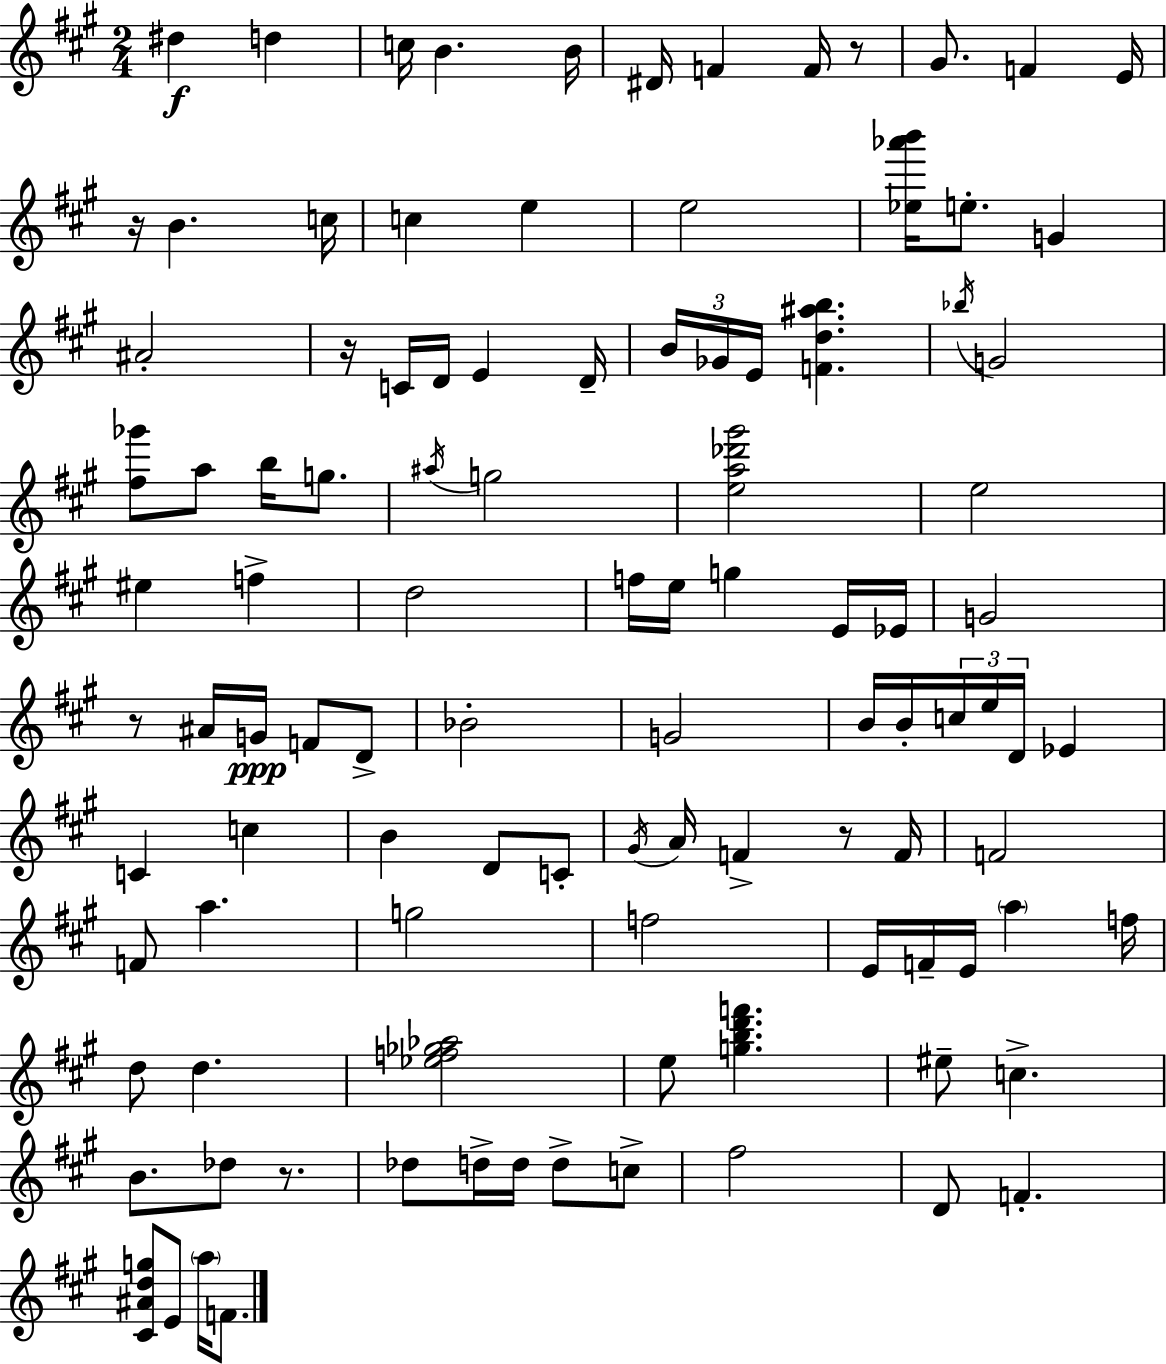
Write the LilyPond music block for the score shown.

{
  \clef treble
  \numericTimeSignature
  \time 2/4
  \key a \major
  dis''4\f d''4 | c''16 b'4. b'16 | dis'16 f'4 f'16 r8 | gis'8. f'4 e'16 | \break r16 b'4. c''16 | c''4 e''4 | e''2 | <ees'' aes''' b'''>16 e''8.-. g'4 | \break ais'2-. | r16 c'16 d'16 e'4 d'16-- | \tuplet 3/2 { b'16 ges'16 e'16 } <f' d'' ais'' b''>4. | \acciaccatura { bes''16 } g'2 | \break <fis'' ges'''>8 a''8 b''16 g''8. | \acciaccatura { ais''16 } g''2 | <e'' a'' des''' gis'''>2 | e''2 | \break eis''4 f''4-> | d''2 | f''16 e''16 g''4 e'16 ees'16 | g'2 | \break r8 ais'16 g'16\ppp f'8 d'8-> | bes'2-. | g'2 | b'16 b'16-. \tuplet 3/2 { c''16 e''16 d'16 } ees'4 | \break c'4 c''4 | b'4 d'8 c'8-. | \acciaccatura { gis'16 } a'16 f'4-> r8 f'16 | f'2 | \break f'8 a''4. | g''2 | f''2 | e'16 f'16-- e'16 \parenthesize a''4 f''16 | \break d''8 d''4. | <ees'' f'' ges'' aes''>2 | e''8 <g'' b'' d''' f'''>4. | eis''8-- c''4.-> | \break b'8. des''8 r8. | des''8 d''16-> d''16 d''8-> c''8-> | fis''2 | d'8 f'4.-. | \break <cis' ais' d'' g''>8 e'8 \parenthesize a''16 f'8. | \bar "|."
}